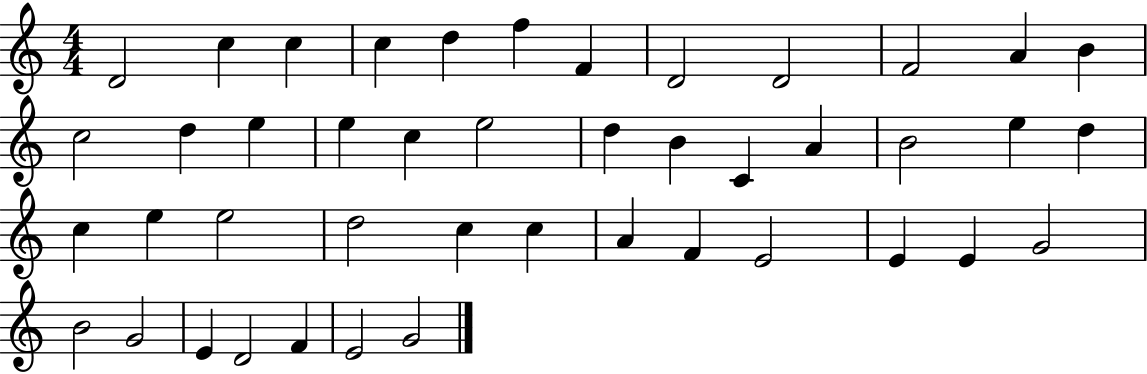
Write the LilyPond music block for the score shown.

{
  \clef treble
  \numericTimeSignature
  \time 4/4
  \key c \major
  d'2 c''4 c''4 | c''4 d''4 f''4 f'4 | d'2 d'2 | f'2 a'4 b'4 | \break c''2 d''4 e''4 | e''4 c''4 e''2 | d''4 b'4 c'4 a'4 | b'2 e''4 d''4 | \break c''4 e''4 e''2 | d''2 c''4 c''4 | a'4 f'4 e'2 | e'4 e'4 g'2 | \break b'2 g'2 | e'4 d'2 f'4 | e'2 g'2 | \bar "|."
}